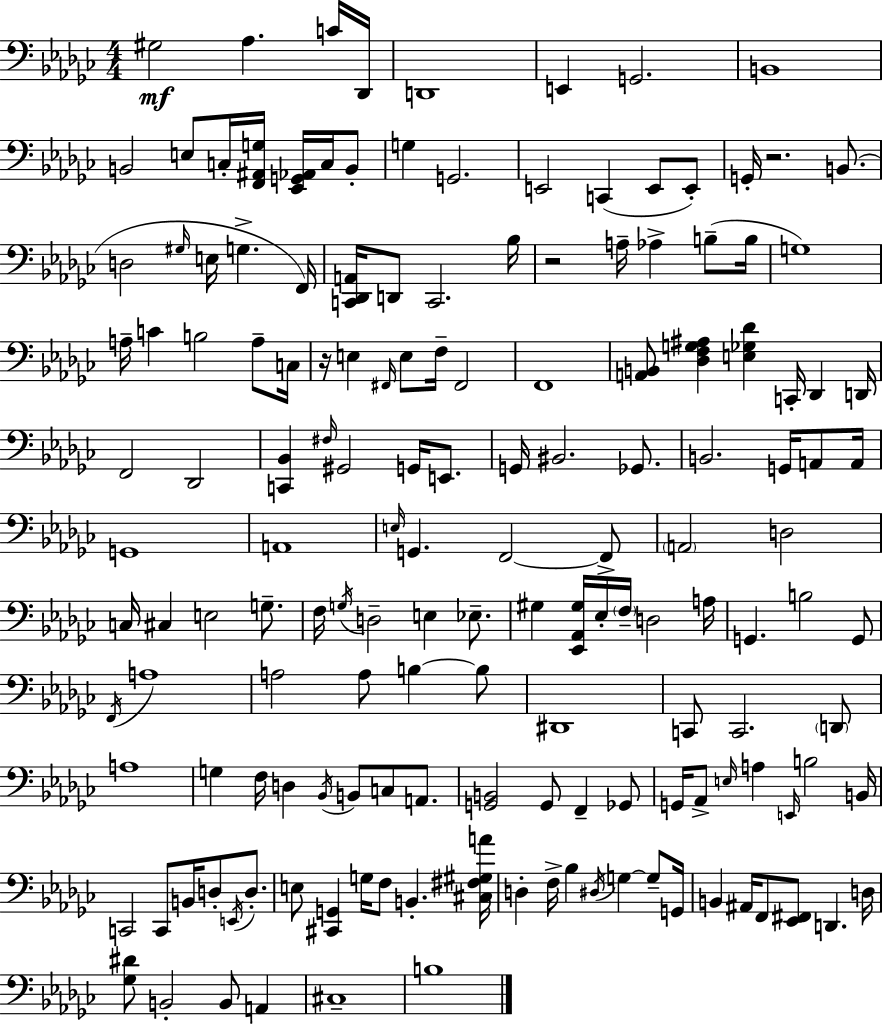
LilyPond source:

{
  \clef bass
  \numericTimeSignature
  \time 4/4
  \key ees \minor
  gis2\mf aes4. c'16 des,16 | d,1 | e,4 g,2. | b,1 | \break b,2 e8 c16-. <f, ais, g>16 <ees, g, aes,>16 c16 b,8-. | g4 g,2. | e,2 c,4( e,8 e,8-.) | g,16-. r2. b,8.( | \break d2 \grace { gis16 } e16 g4.-> f,16) | <c, des, a,>16 d,8 c,2. bes16 | r2 a16-- aes4-> b8--( b16 | g1) | \break a16-- c'4 b2 a8-- c16 | r16 e4 \grace { fis,16 } e8 f16-- fis,2 | f,1 | <a, b,>8 <des f g ais>4 <e ges des'>4 c,16-. des,4 d,16 | \break f,2 des,2 | <c, bes,>4 \grace { fis16 } gis,2 g,16 e,8. | g,16 bis,2. ges,8. | b,2. g,16 a,8 a,16 | \break g,1 | a,1 | \grace { e16 } g,4. f,2~ f,8-> | \parenthesize a,2 d2 | \break c16 cis4 e2 g8.-- | f16 \acciaccatura { g16 } d2-- e4 ees8.-- | gis4 <ees, aes, gis>16 ees16-. \parenthesize f16-- d2 a16 | g,4. b2 g,8 | \break \acciaccatura { f,16 } a1 | a2 a8 b4~ b8 | dis,1 | c,8 c,2. \parenthesize d,8 | \break a1 | g4 f16 d4 \acciaccatura { bes,16 } b,8 c8 a,8. | <g, b,>2 g,8 f,4-- ges,8 | g,16 aes,8-> \grace { e16 } a4 \grace { e,16 } b2 b,16 | \break c,2 c,8 b,16 d8-. \acciaccatura { e,16 } d8.-. | e8 <cis, g,>4 g16 f8 b,4.-. <cis fis gis a'>16 | d4-. f16-> bes4 \acciaccatura { dis16 } g4~ g8-- g,16 | b,4 ais,16 f,8 <ees, fis,>8 d,4. d16 | \break <ges dis'>8 b,2-. b,8 a,4 | cis1-- | b1 | \bar "|."
}